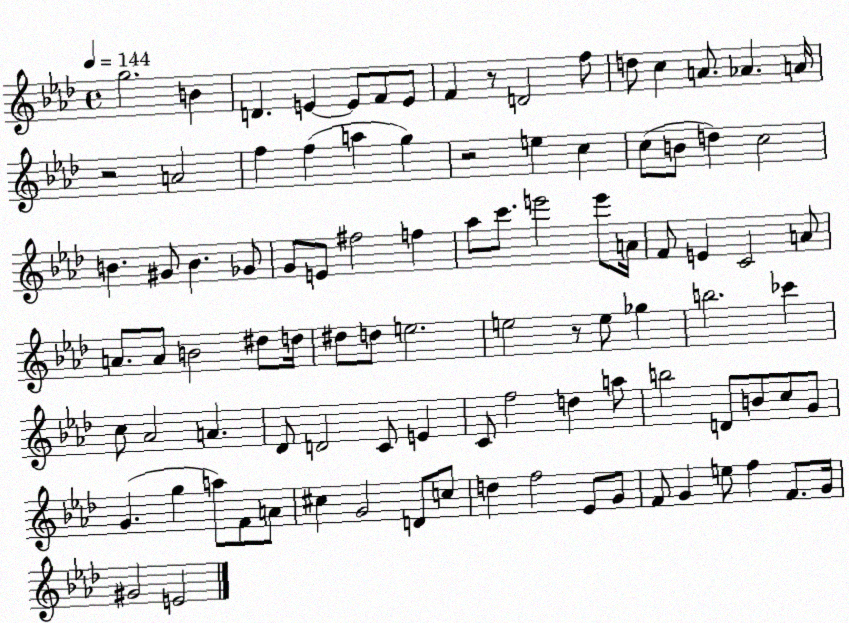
X:1
T:
M:C
L:1/8
Q:1/4=144
K:Ab
g6 =B2 | =D3 =E2- =E F =E | F2 z =D4 f | =d c2 =A3/2 _A3 =A/2 |
z4 =A4 | f2 (f2 =a2 g2) | z4 =e2 c2 | (c =B =d2) c4 |
=B3 ^G =B3 _G | G =E ^f4 =f2 | a c'3/2 =e'4 =e' =A/2 | F =E2 C4 =A |
=A3/2 =A =B4 ^d =d/2 | ^d =d =e6 | =e4 z =e _g2 | =b6 _c'2 |
c A4 =A3 | D =D4 C =E2 | C f4 =d2 =a | =b4 =D =B c G |
(G3 g2 =a) F =A | ^c2 G4 =D =c | =d2 f4 E G | F G2 =e f2 F3/2 G/2 |
^G4 =E4 |]